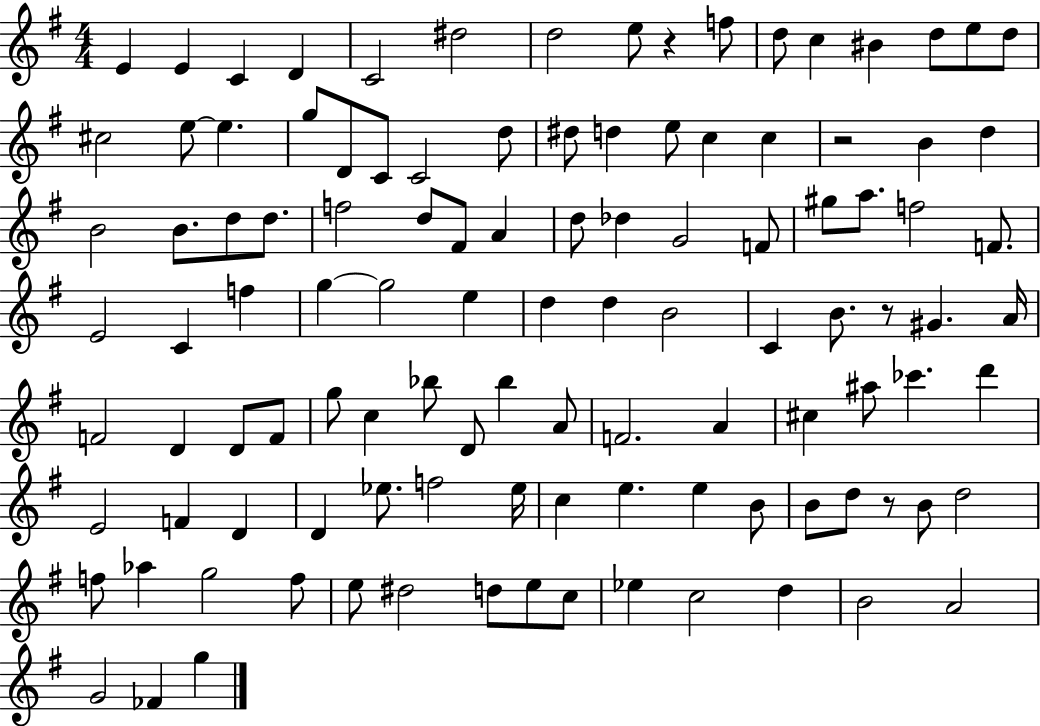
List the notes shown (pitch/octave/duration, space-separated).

E4/q E4/q C4/q D4/q C4/h D#5/h D5/h E5/e R/q F5/e D5/e C5/q B#4/q D5/e E5/e D5/e C#5/h E5/e E5/q. G5/e D4/e C4/e C4/h D5/e D#5/e D5/q E5/e C5/q C5/q R/h B4/q D5/q B4/h B4/e. D5/e D5/e. F5/h D5/e F#4/e A4/q D5/e Db5/q G4/h F4/e G#5/e A5/e. F5/h F4/e. E4/h C4/q F5/q G5/q G5/h E5/q D5/q D5/q B4/h C4/q B4/e. R/e G#4/q. A4/s F4/h D4/q D4/e F4/e G5/e C5/q Bb5/e D4/e Bb5/q A4/e F4/h. A4/q C#5/q A#5/e Cb6/q. D6/q E4/h F4/q D4/q D4/q Eb5/e. F5/h Eb5/s C5/q E5/q. E5/q B4/e B4/e D5/e R/e B4/e D5/h F5/e Ab5/q G5/h F5/e E5/e D#5/h D5/e E5/e C5/e Eb5/q C5/h D5/q B4/h A4/h G4/h Fb4/q G5/q